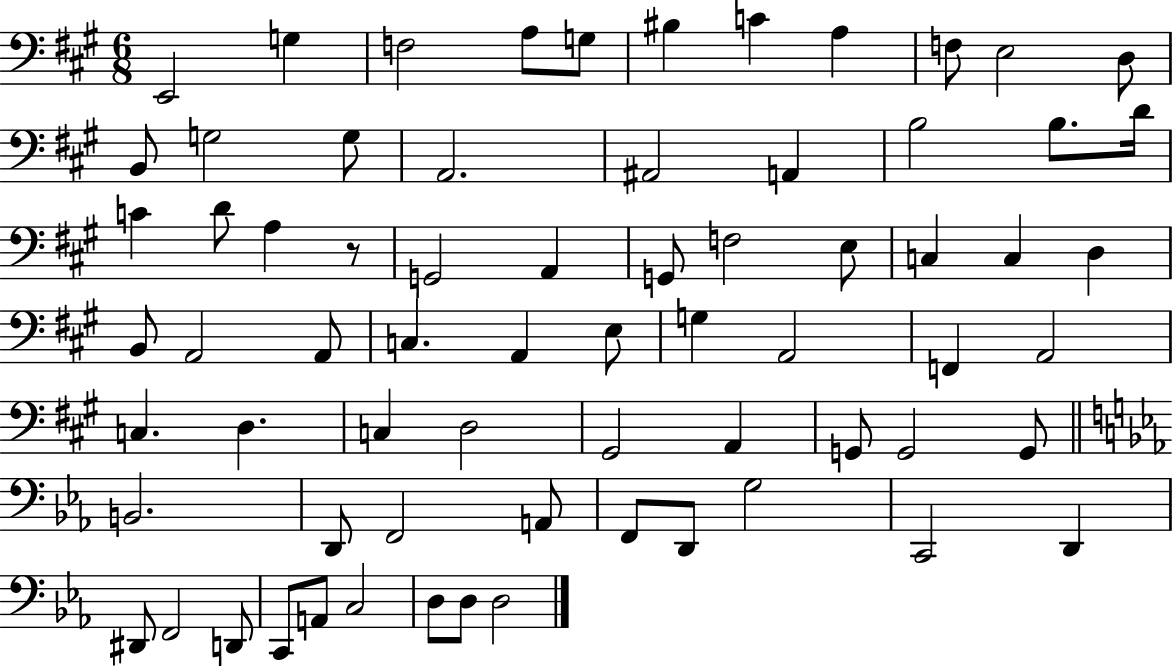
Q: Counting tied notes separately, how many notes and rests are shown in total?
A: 69